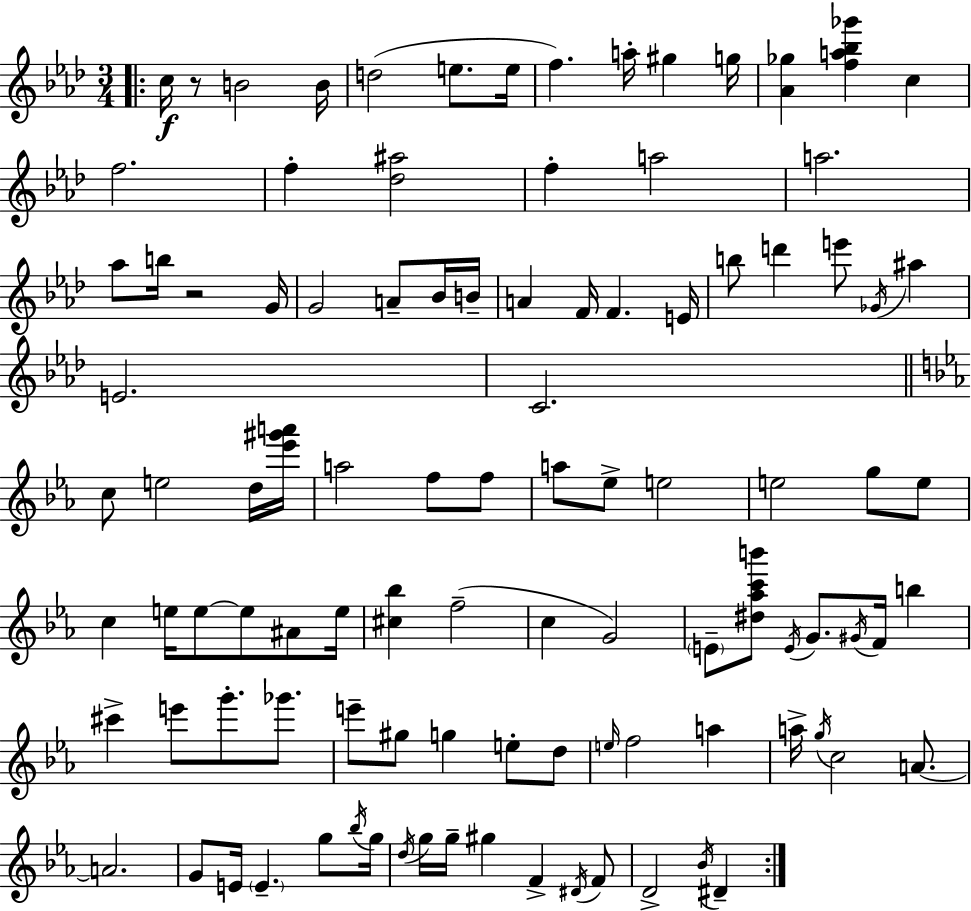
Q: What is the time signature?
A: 3/4